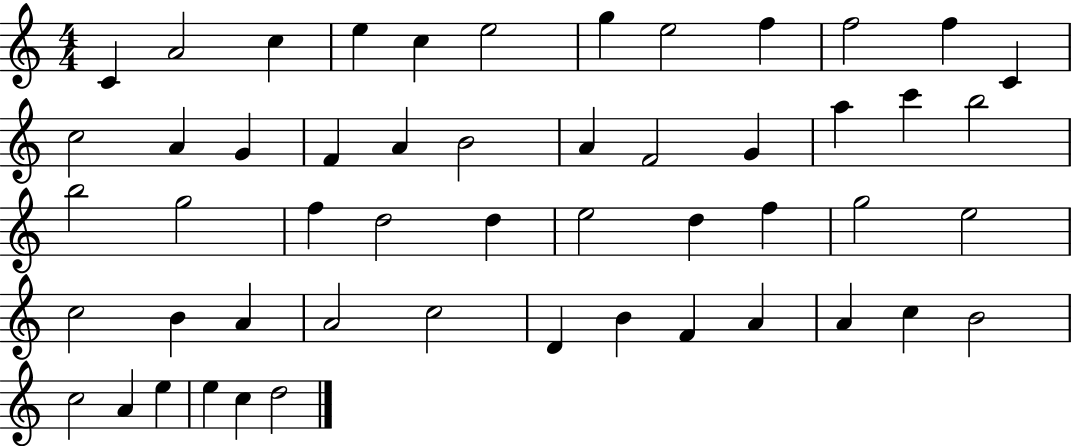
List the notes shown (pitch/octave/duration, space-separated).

C4/q A4/h C5/q E5/q C5/q E5/h G5/q E5/h F5/q F5/h F5/q C4/q C5/h A4/q G4/q F4/q A4/q B4/h A4/q F4/h G4/q A5/q C6/q B5/h B5/h G5/h F5/q D5/h D5/q E5/h D5/q F5/q G5/h E5/h C5/h B4/q A4/q A4/h C5/h D4/q B4/q F4/q A4/q A4/q C5/q B4/h C5/h A4/q E5/q E5/q C5/q D5/h